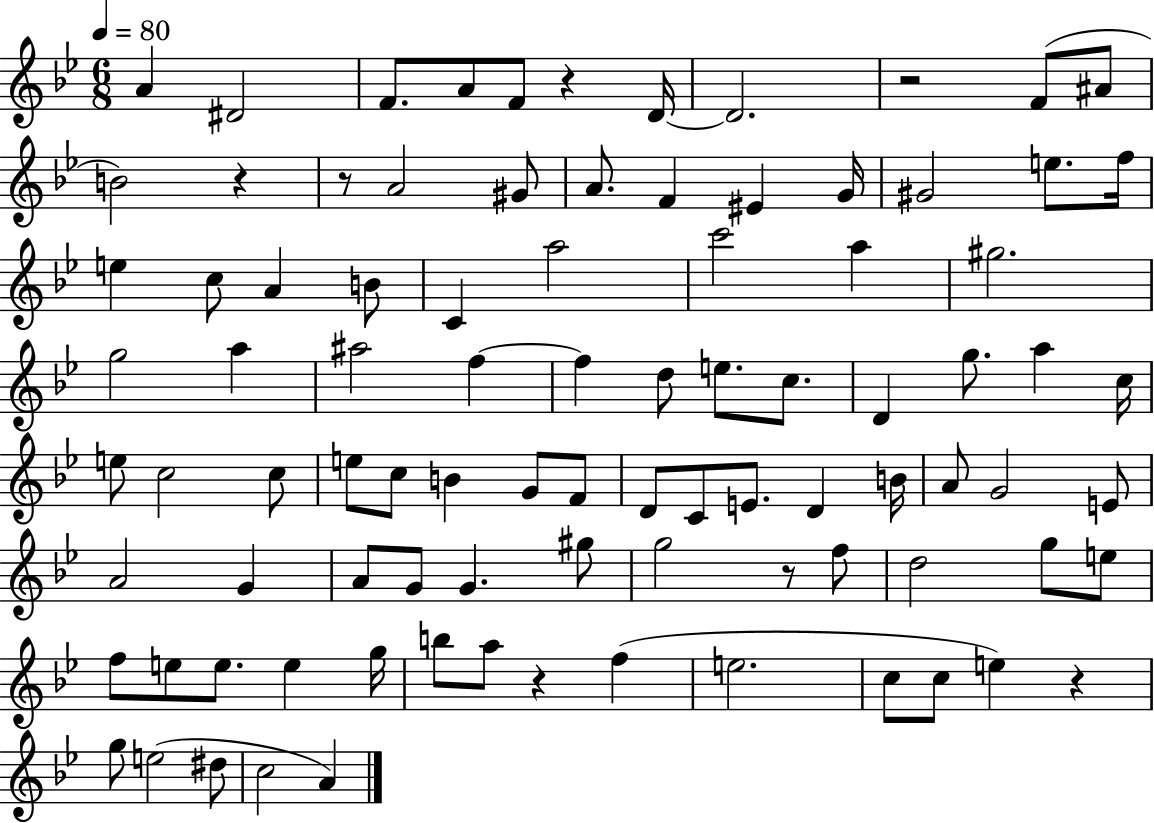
A4/q D#4/h F4/e. A4/e F4/e R/q D4/s D4/h. R/h F4/e A#4/e B4/h R/q R/e A4/h G#4/e A4/e. F4/q E#4/q G4/s G#4/h E5/e. F5/s E5/q C5/e A4/q B4/e C4/q A5/h C6/h A5/q G#5/h. G5/h A5/q A#5/h F5/q F5/q D5/e E5/e. C5/e. D4/q G5/e. A5/q C5/s E5/e C5/h C5/e E5/e C5/e B4/q G4/e F4/e D4/e C4/e E4/e. D4/q B4/s A4/e G4/h E4/e A4/h G4/q A4/e G4/e G4/q. G#5/e G5/h R/e F5/e D5/h G5/e E5/e F5/e E5/e E5/e. E5/q G5/s B5/e A5/e R/q F5/q E5/h. C5/e C5/e E5/q R/q G5/e E5/h D#5/e C5/h A4/q